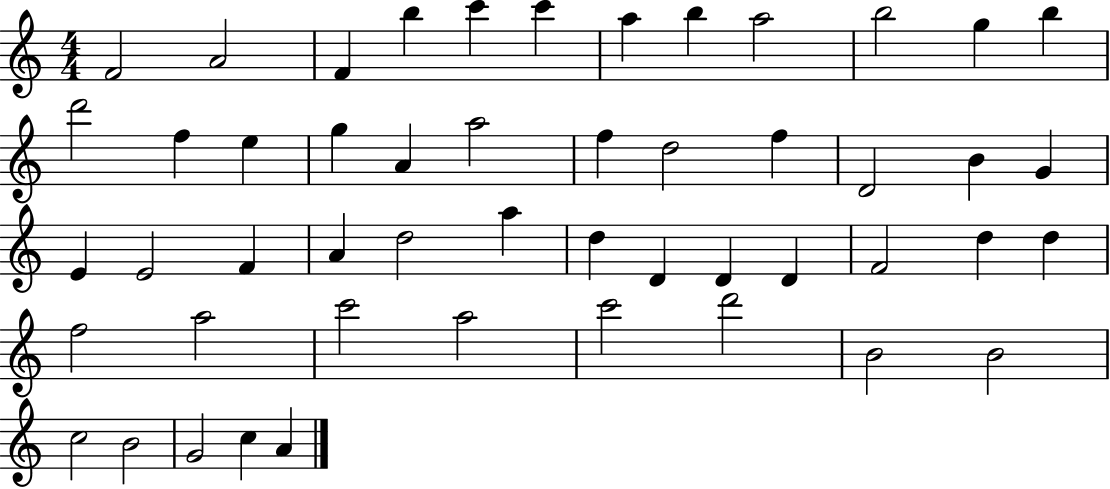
X:1
T:
M:4/4
L:1/8
K:C
F4 A4 | F2 b2 c'2 c'2 | a2 b2 a4 | b4 g2 b2 |
d'4 f2 e2 | g2 A2 a4 | f2 d4 f2 | D4 B2 G2 |
E2 E4 F2 | A2 d4 a2 | d2 D2 D2 D2 | F4 d2 d2 |
f4 a4 | c'4 a4 | c'4 d'4 | B4 B4 |
c4 B4 | G4 c2 A2 |]